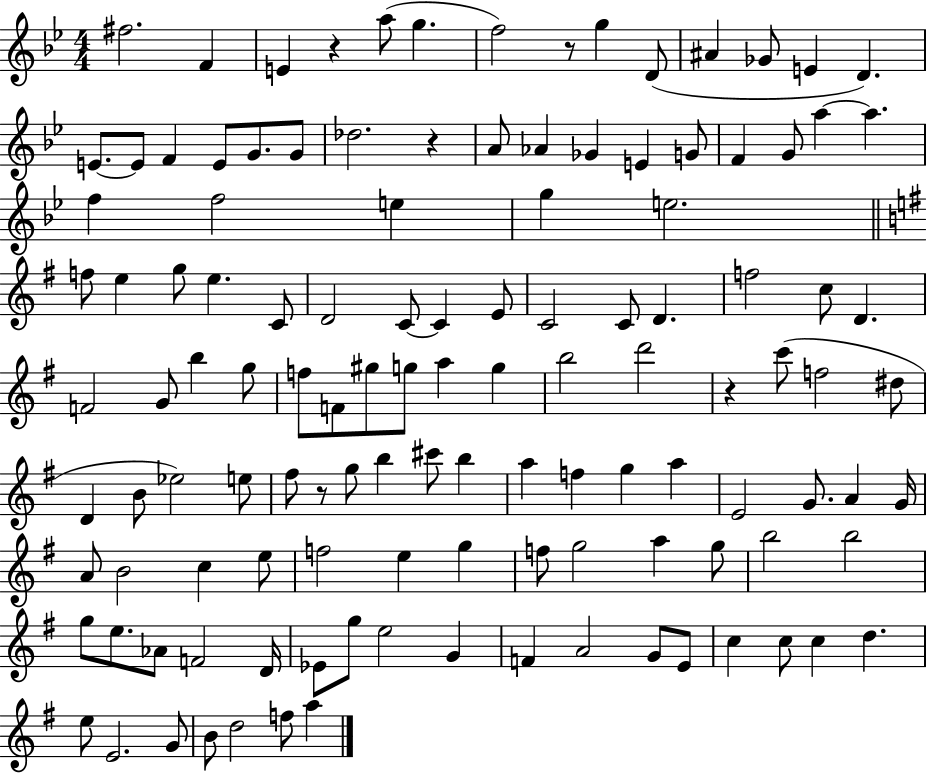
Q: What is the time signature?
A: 4/4